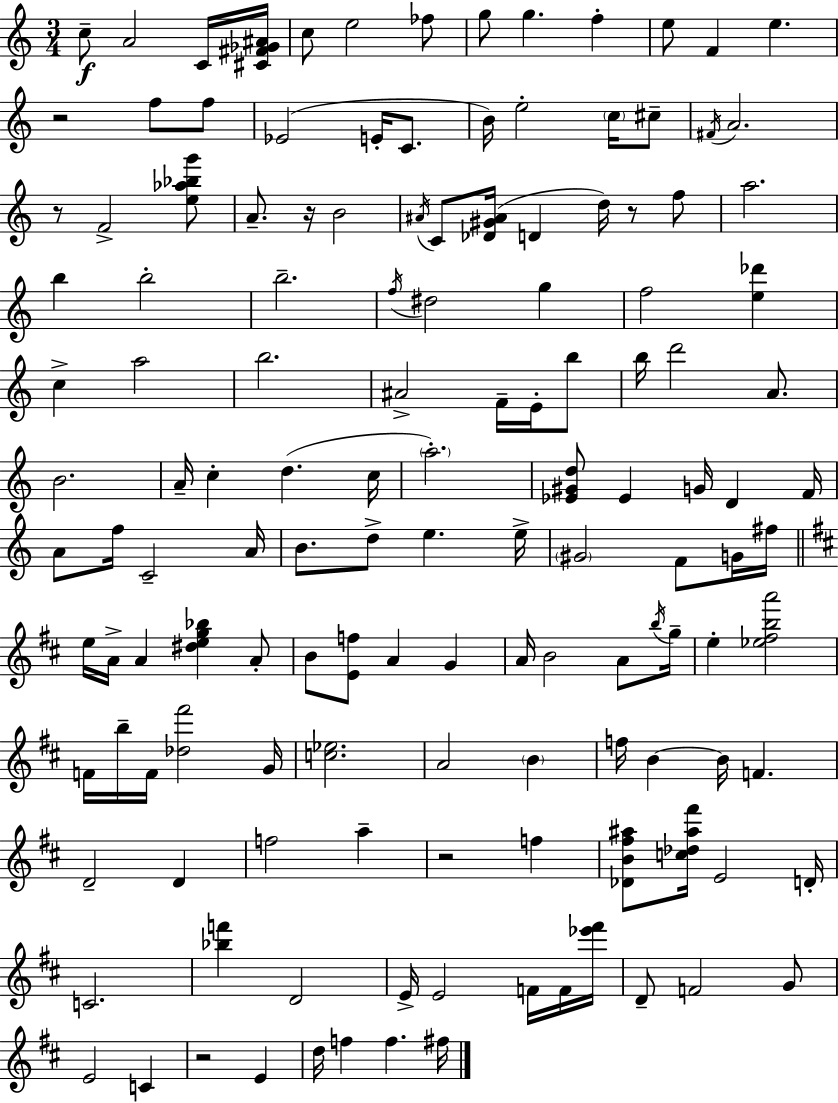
X:1
T:
M:3/4
L:1/8
K:C
!f!!tenuto!c A4 C/2 [^C^F_G^A]/2 | c e4 _f | g g3 .f2 | e F2 e3 |
z4 f f | (_E4 .=E/2 C3/2 | B/2) .e4 c/2 !tenuto!^c | {/^F/2} A6 |
z !accent!F4 [e_a_bg'] | !tenuto!A3/2 z/2 B4 | {/^A/2} C ([_D^G^A]/2 =D2 =d/2) z f | a6 |
b2 .b4 | !tenuto!b6 | {/f/2} ^d4 g2 | f4 [e_d']2 |
!accent!c2 a4 | b6 | !accent!^A4 !tenuto!F/2 .E/2 b | b/2 d'4 A3/2 |
B6 | !tenuto!A/2 .c2 (d3 c/2 | .a6) | [_E^Gd] _E2 =G/2 D2 F/2 |
A f/2 !tenuto!C4 A/2 | B3/2 !accent!d e3 !accent!e/2 | ^G4 F =G/2 ^f/2 ||
K:Bm
e/2 !accent!A/2 A2 [^deg_b]2 .A | B [E=f] A2 G2 | A/2 B4 A {/b/2} !tenuto!g/2 | .e2 [_efba']4 |
=F/2 !tenuto!b/2 =F/2 [_d^f']4 G/2 | [=c_e]6 | A4 B2 | =f/2 B2- B/2 =F3 |
!tenuto!D4 D2 | =f4 !tenuto!a2 | z4 =f2 | [_DBf^a] [=c_d^af']/2 E4 .=D/2 |
=C6 | [_b=f']2 D4 | !accent!E/2 E4 =F/2 =F/2 [_e'^f']/2 | !tenuto!D =F4 G |
E4 =C2 | z4 E2 | d/2 =f2 =f3 ^f/2 |]